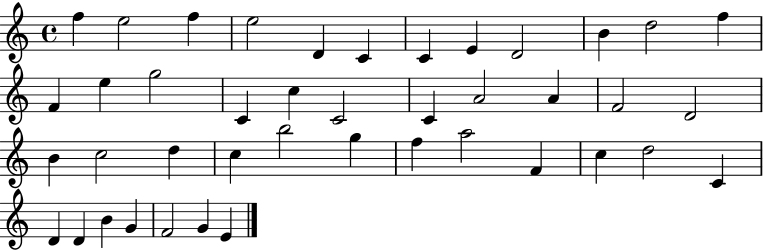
F5/q E5/h F5/q E5/h D4/q C4/q C4/q E4/q D4/h B4/q D5/h F5/q F4/q E5/q G5/h C4/q C5/q C4/h C4/q A4/h A4/q F4/h D4/h B4/q C5/h D5/q C5/q B5/h G5/q F5/q A5/h F4/q C5/q D5/h C4/q D4/q D4/q B4/q G4/q F4/h G4/q E4/q